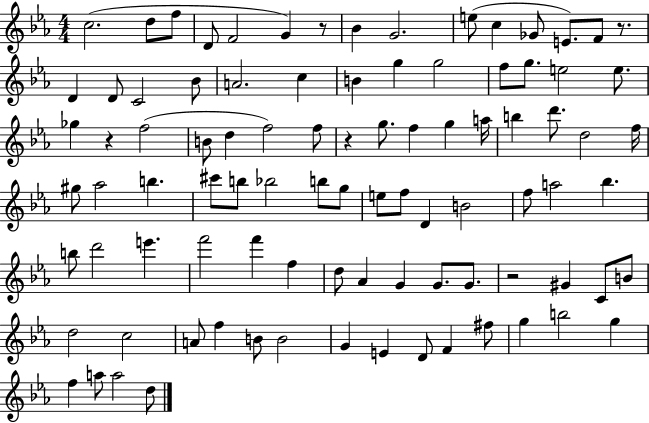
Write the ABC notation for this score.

X:1
T:
M:4/4
L:1/8
K:Eb
(c6 d f | D F4 G2) z | B2 G6 | (=e c2 _G =E3/2) F z3/2 |
D2 D C4 B | =A6 c2 | =B2 g2 g4 | f g3/2 =e4 =e3/2 |
_g2 z2 (f4 | =B d2 f4) f | z2 g3/2 f2 g2 =a/2 | =b2 d'3/2 d4 f/2 |
^g a4 =b3 | ^c' =b _b4 =b g | =e f D2 =B4 | f =a4 b3 |
=b d'4 =e'3 | f'4 f'2 f2 | d A2 G2 G3/2 G3/2 | z4 ^G2 C =B |
d4 c4 | =A f2 =B =B4 | G2 =E2 D F2 ^f | g2 =b4 g2 |
f2 =a =a4 d |]